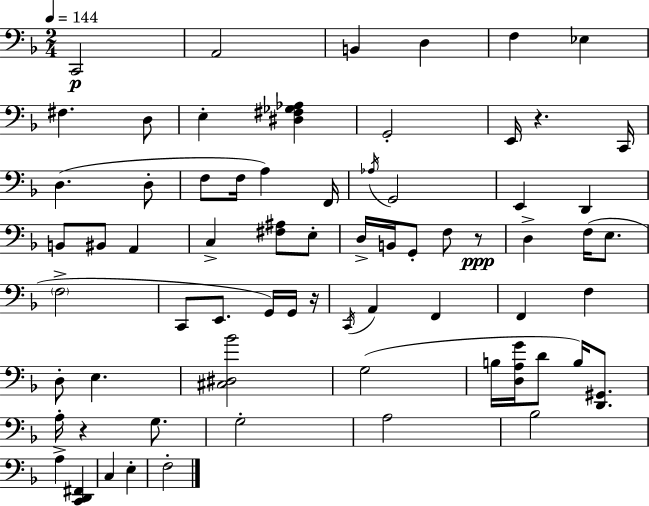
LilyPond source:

{
  \clef bass
  \numericTimeSignature
  \time 2/4
  \key f \major
  \tempo 4 = 144
  c,2\p | a,2 | b,4 d4 | f4 ees4 | \break fis4. d8 | e4-. <dis fis ges aes>4 | g,2-. | e,16 r4. c,16 | \break d4.( d8-. | f8 f16 a4) f,16 | \acciaccatura { aes16 } g,2 | e,4 d,4 | \break b,8 bis,8 a,4 | c4-> <fis ais>8 e8-. | d16-> b,16 g,8-. f8 r8\ppp | d4-> f16( e8. | \break \parenthesize f2-> | c,8 e,8. g,16) g,16 r16 | \acciaccatura { c,16 } a,4 f,4 | f,4 f4 | \break d8-. e4. | <cis dis bes'>2 | g2( | b16 <d a g'>16 d'8 b16) <d, gis,>8. | \break a16-. r4 g8. | g2-. | a2 | bes2 | \break a4-> <c, d, fis,>4 | c4 e4-. | f2-. | \bar "|."
}